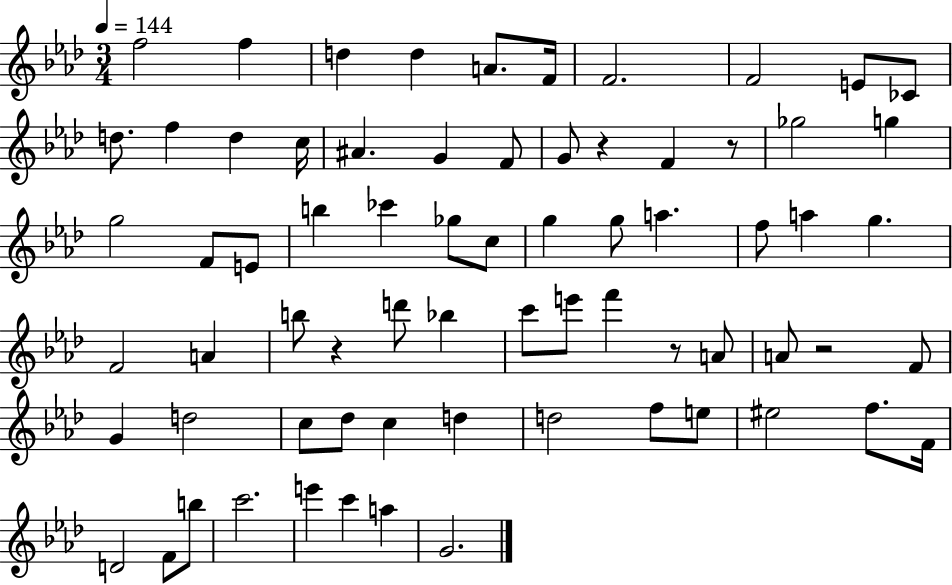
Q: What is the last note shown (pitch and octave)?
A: G4